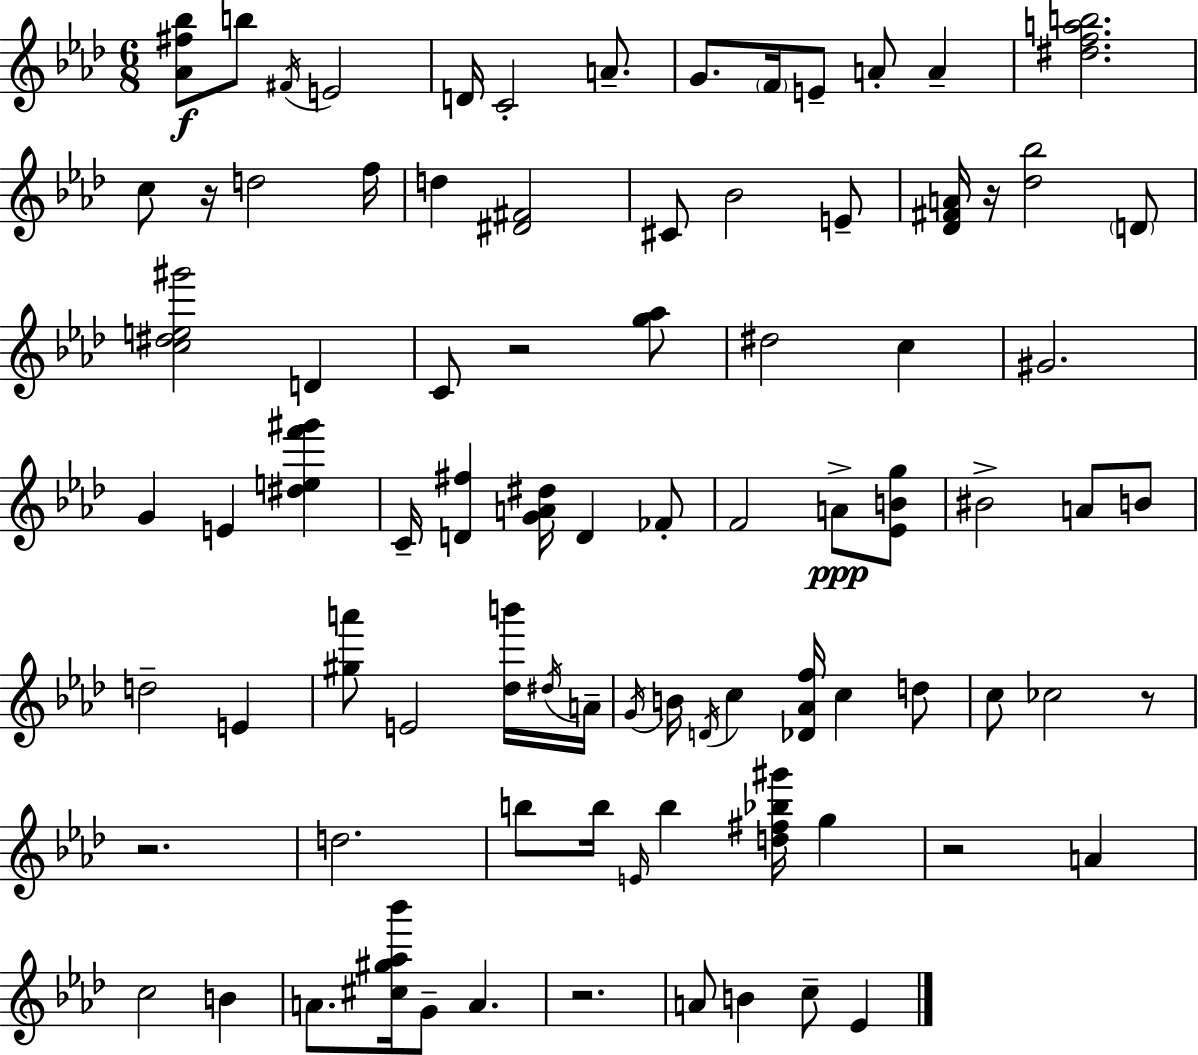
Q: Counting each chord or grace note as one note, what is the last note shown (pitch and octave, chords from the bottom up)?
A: Eb4